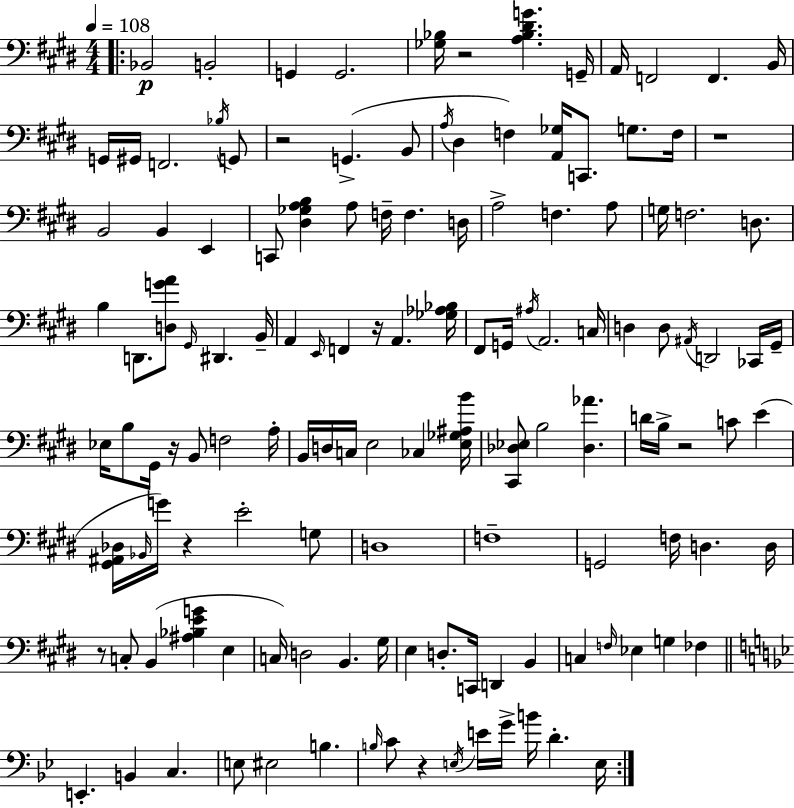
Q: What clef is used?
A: bass